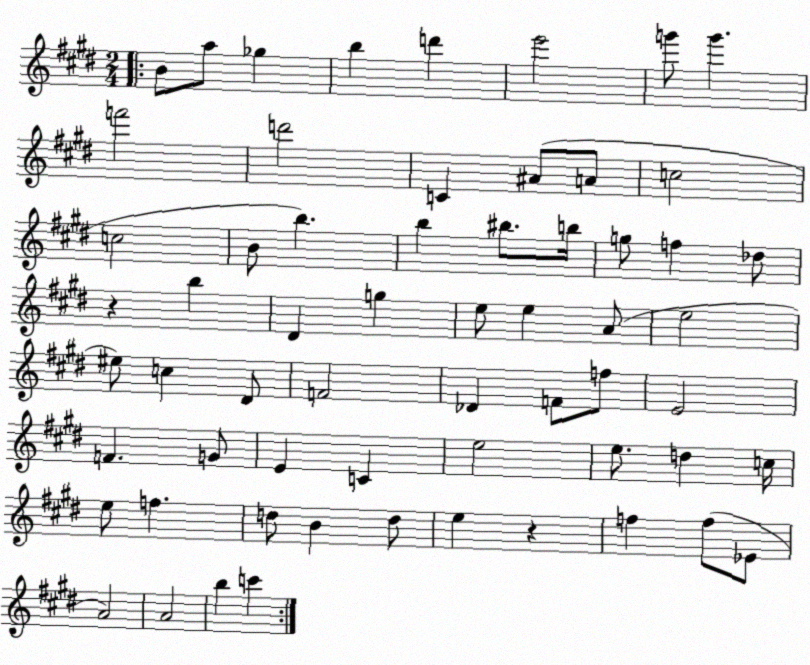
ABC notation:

X:1
T:
M:2/4
L:1/8
K:E
|: B a _g2 | b2 =d'2 | e'4 | =g' =g'3 |
=f'4 | =d'4 | =C2 (^A =A | =c4 |
=c4 | B b3) | b2 ^b3/2 =b/2 | =g =f2 _d |
z2 b2 | D2 =g2 | e e2 (A | e4 |
^e) =c2 D | =F4 | _D2 =F =f | E4 |
=F3 =G | E2 =C2 | e4 | e3/2 =d2 =c/2 |
e =f3 | =d B2 =d | e2 z2 | =f2 (=f _E |
A4) | A4 | b2 =c'2 :|